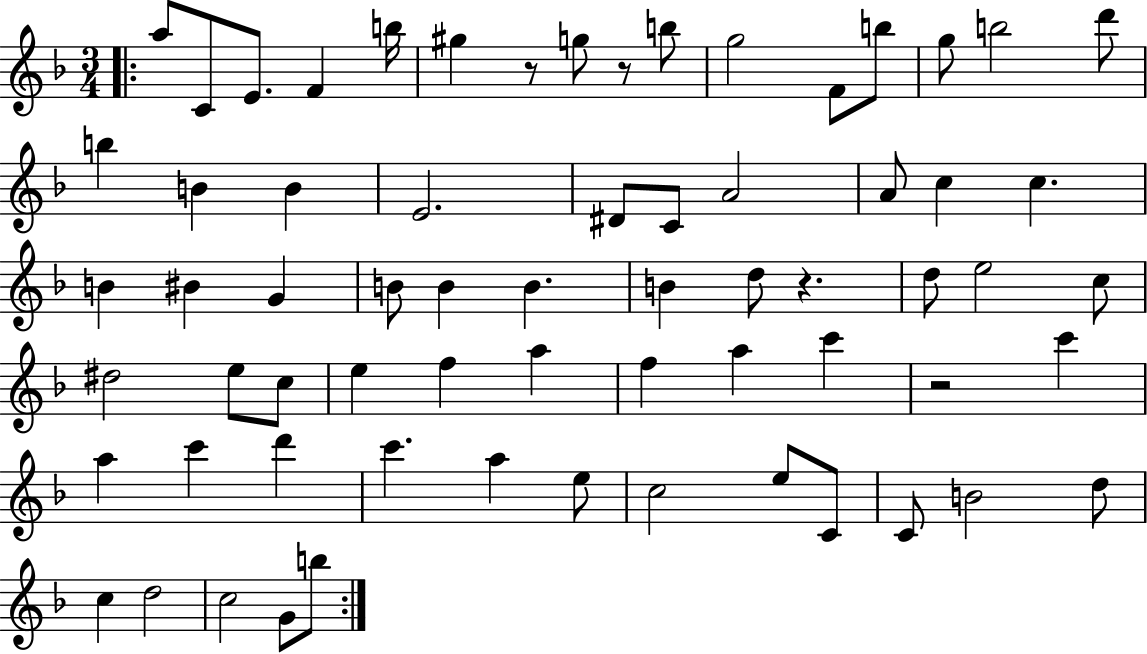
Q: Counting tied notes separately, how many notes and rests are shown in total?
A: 66